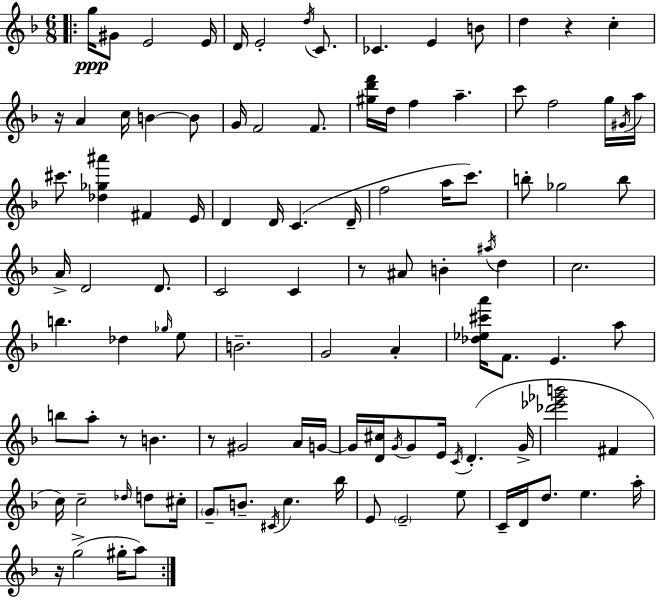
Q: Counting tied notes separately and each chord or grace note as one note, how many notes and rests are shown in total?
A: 107